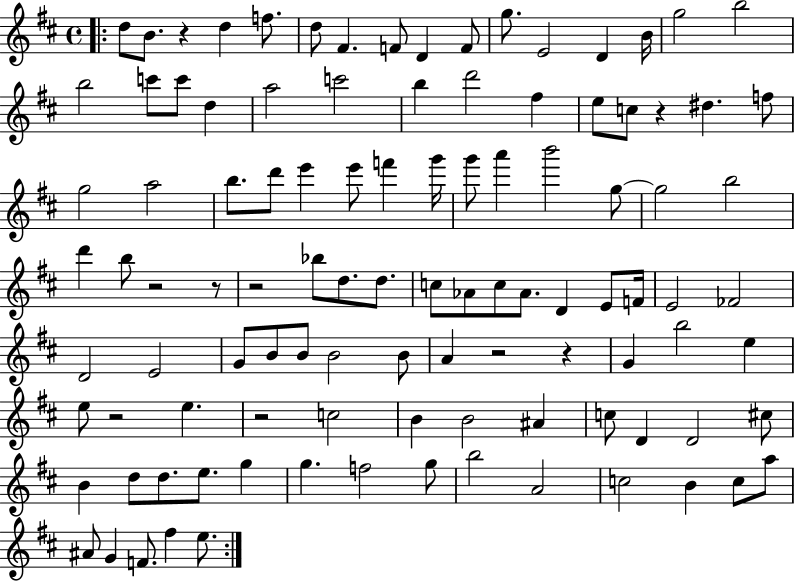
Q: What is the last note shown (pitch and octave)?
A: E5